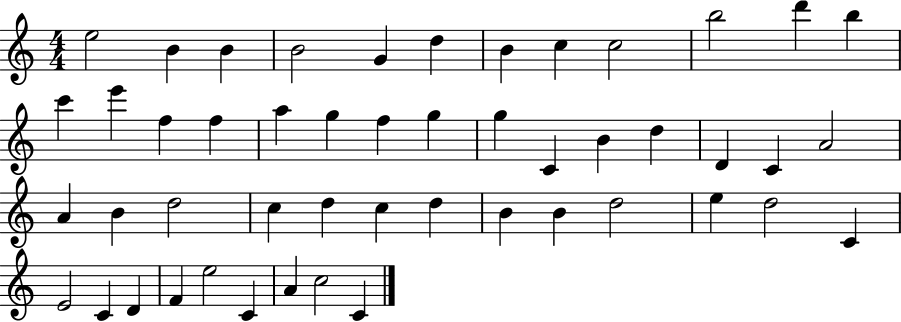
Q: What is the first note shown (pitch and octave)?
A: E5